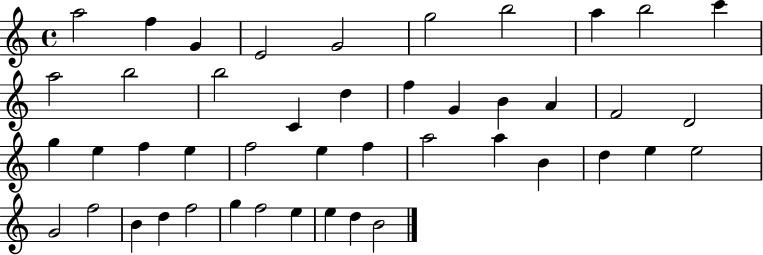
X:1
T:
M:C
L:1/8
K:C
a4 f2 G2 | E4 G4 | g4 b4 | a2 b4 c'2 |
a4 b4 | b4 C2 d2 | f2 G2 B2 A2 | F4 D4 |
g2 e2 f2 e2 | f4 e2 f2 | a4 a2 B2 | d2 e2 e4 |
G4 f4 | B2 d2 f4 | g2 f4 e2 | e2 d2 B4 |]